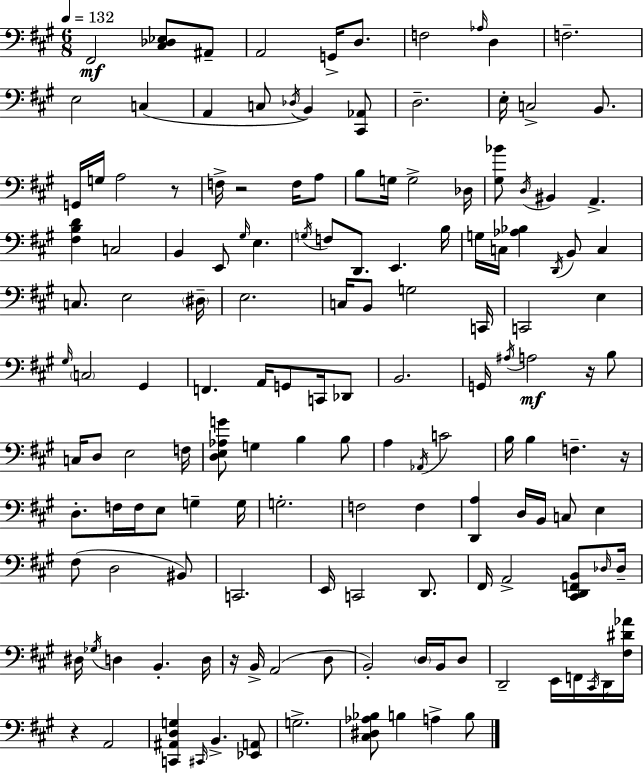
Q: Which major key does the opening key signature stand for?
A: A major